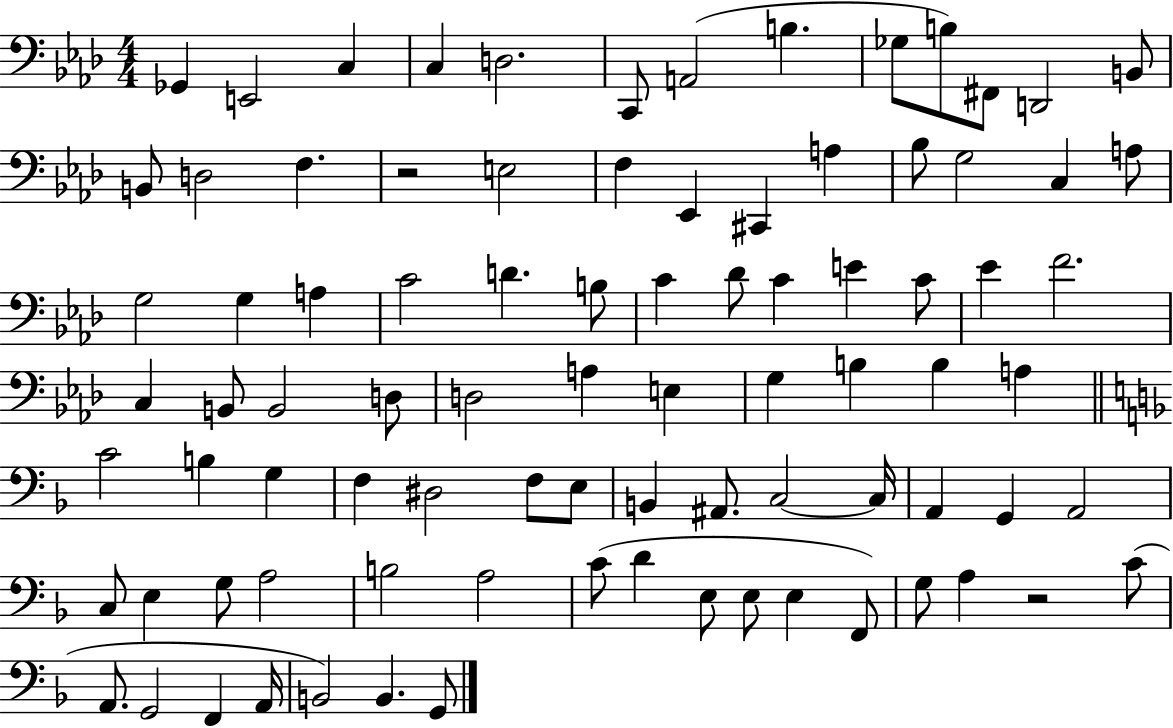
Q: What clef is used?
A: bass